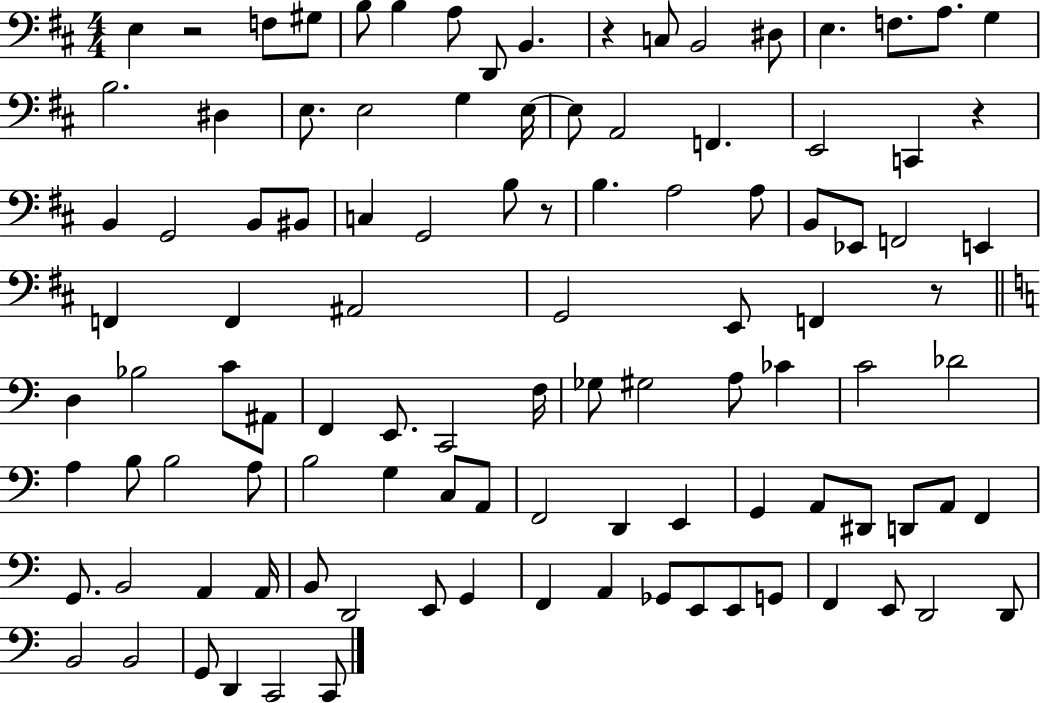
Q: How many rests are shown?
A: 5